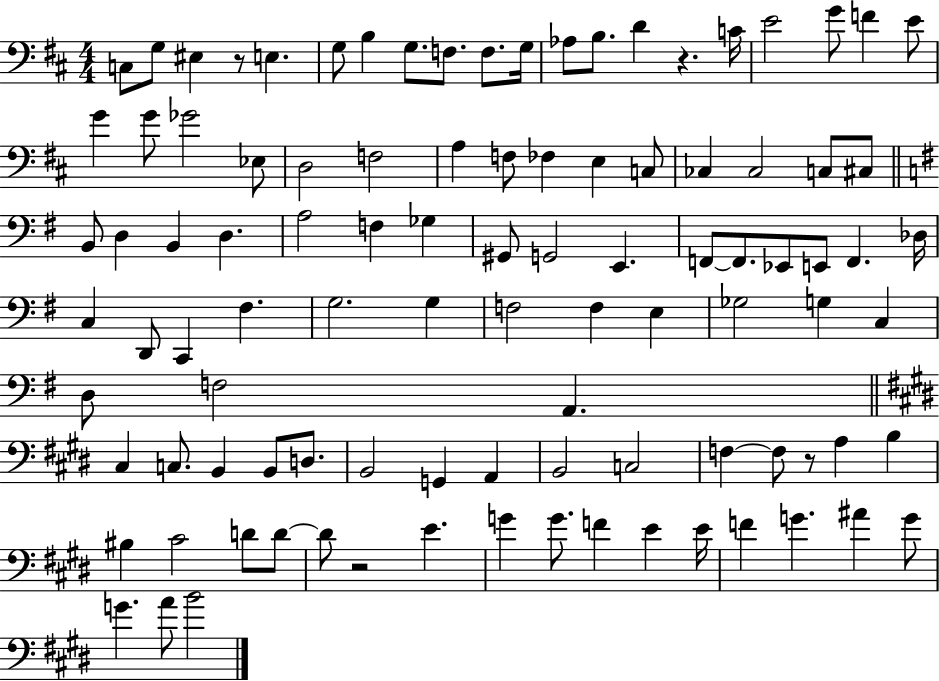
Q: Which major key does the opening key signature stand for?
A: D major